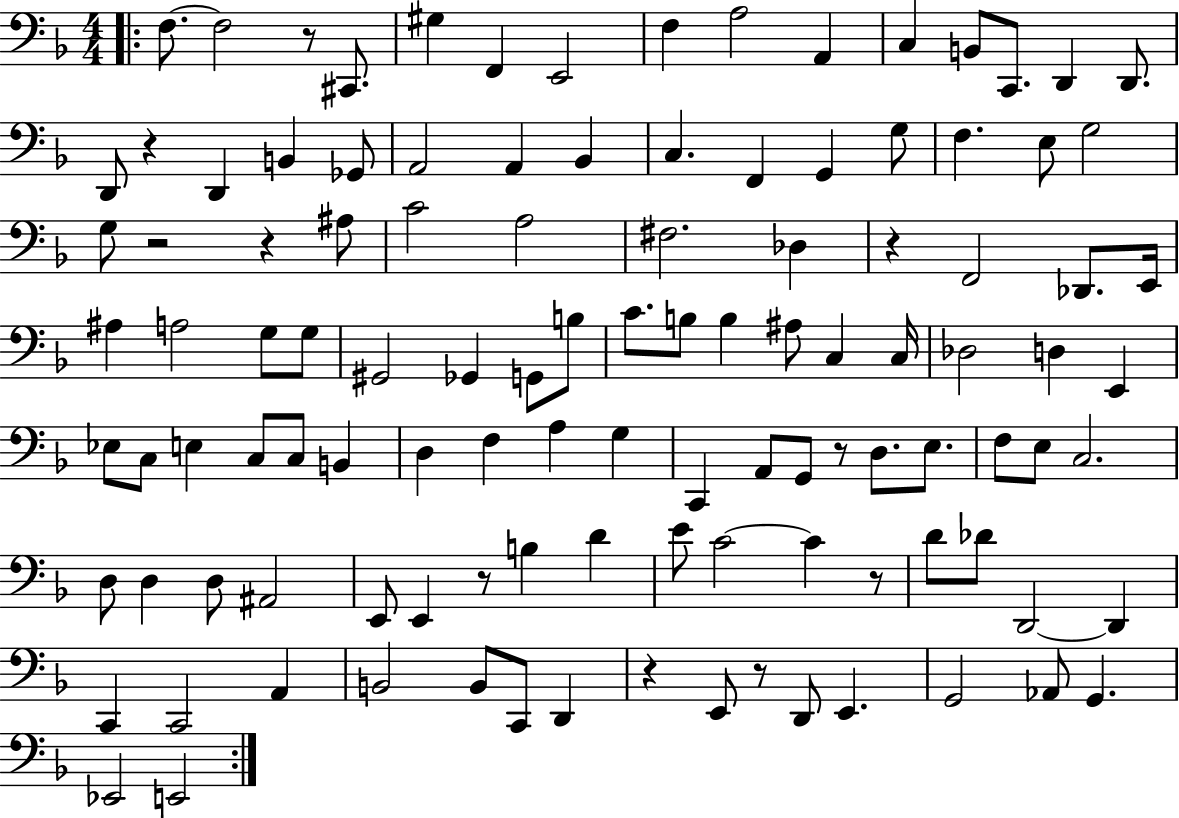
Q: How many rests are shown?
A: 10